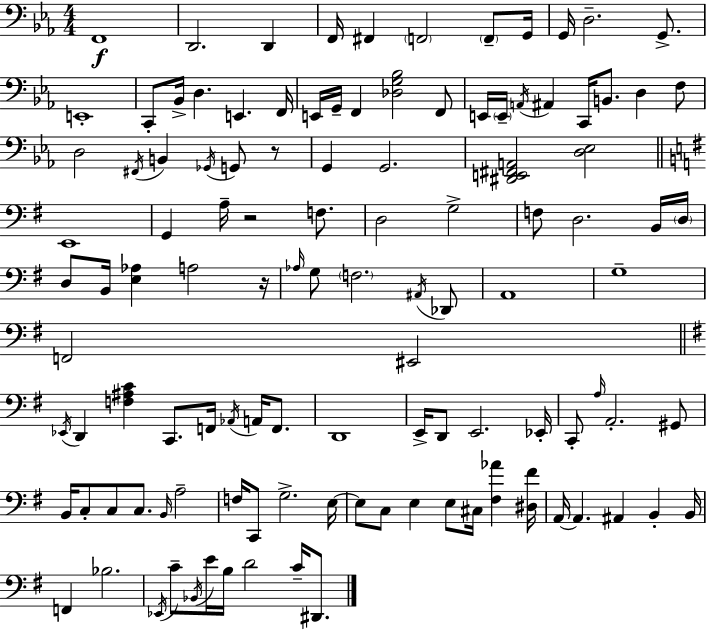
X:1
T:
M:4/4
L:1/8
K:Eb clef=bass
!f!F,,8 | D,,6 D,,2 | F,,/2 ^F,,2 =F,,4 !tenuto!=F,, G,,/2 | G,,/2 !tenuto!D,6 !accent!G,,3/2 |
.=E,,8 | .C,, !accent!B,,/2 D,3 =E,,3 F,,/2 | =E,,/2 !tenuto!G,,/2 F,,2 [_D,G,B,]4 F,, | =E,,/2 !tenuto!=E,,/2 {/=A,,/2} ^A,,2 C,,/2 =B,,3/2 D,2 F, |
D,4 {/^F,,/2} =B,,2 {/_G,,/2} =G,, z | G,,2 G,,6 | [^D,,=E,,^F,,=A,,]4 [=D,_E,]4 ||
K:G clef=bass
E,,8 | G,,2 !tenuto!A,/2 z4 =F,3/2 | D,4 !accent!G,4 | =F, D,6 B,,/2 D,/2 |
D, B,,/2 [E,_A,]2 =A,4 z/2 | {_A,/2} G, =F,6 {/^A,,/2} _D,, | A,,8 | !tenuto!G,8 |
=F,,4 ^E,,4 ||
K:G clef=bass
{/_E,,/2} D,,2 [=F,^A,C]2 C,,3/2 =F,,/2 {/_A,,/2} =A,,/2 =F,,3/2 | D,,8 | !accent!E,,/2 D,, E,,6 ._E,,/2 | .C,, {A,/2} .A,,6 ^G,, |
B,,/2 .C, C, C,3/2 {B,,/2} !tenuto!A,4 | =F,/2 C,, !accent!G,6 E,/2- | E, C, E,2 E, ^C,/2 [F,_A]2 [^D,F]/2 | A,,/2- A,,3 ^A,,2 .B,,2 B,,/2 |
=F,,2 _B,6 | {/_E,,/2} !tenuto!C {/_B,,/2} =E/2 =B,/2 D4 !tenuto!C/2 ^D,,3/2 |]